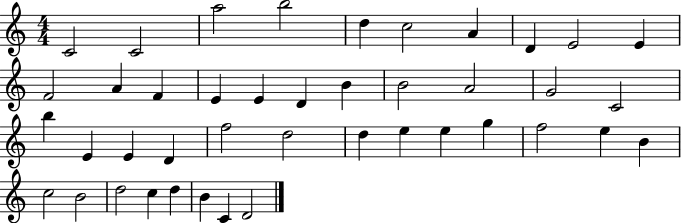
X:1
T:
M:4/4
L:1/8
K:C
C4 C4 | a4 b4 | d2 c4 A2 | D2 E4 E2 |
F4 A2 F2 | E2 E2 D2 B2 | B4 A4 | G4 C4 |
b2 E2 E2 D2 | f4 d4 | d2 e2 e2 g2 | f4 e2 B2 |
c4 B4 | d4 c2 d2 | B2 C2 D4 |]